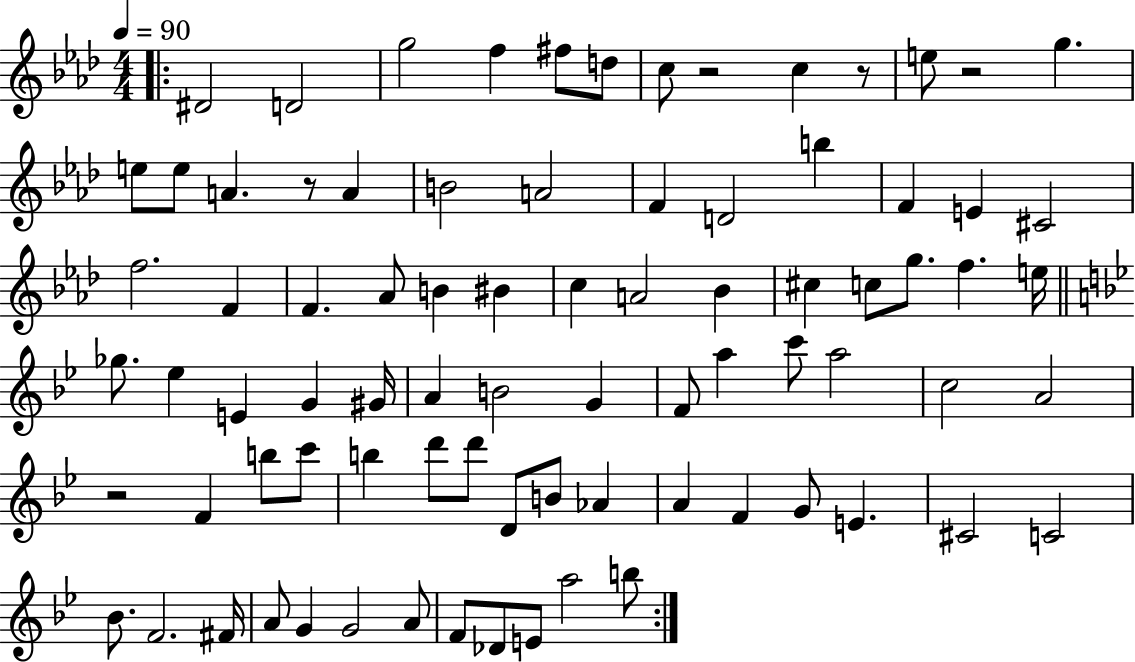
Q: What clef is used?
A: treble